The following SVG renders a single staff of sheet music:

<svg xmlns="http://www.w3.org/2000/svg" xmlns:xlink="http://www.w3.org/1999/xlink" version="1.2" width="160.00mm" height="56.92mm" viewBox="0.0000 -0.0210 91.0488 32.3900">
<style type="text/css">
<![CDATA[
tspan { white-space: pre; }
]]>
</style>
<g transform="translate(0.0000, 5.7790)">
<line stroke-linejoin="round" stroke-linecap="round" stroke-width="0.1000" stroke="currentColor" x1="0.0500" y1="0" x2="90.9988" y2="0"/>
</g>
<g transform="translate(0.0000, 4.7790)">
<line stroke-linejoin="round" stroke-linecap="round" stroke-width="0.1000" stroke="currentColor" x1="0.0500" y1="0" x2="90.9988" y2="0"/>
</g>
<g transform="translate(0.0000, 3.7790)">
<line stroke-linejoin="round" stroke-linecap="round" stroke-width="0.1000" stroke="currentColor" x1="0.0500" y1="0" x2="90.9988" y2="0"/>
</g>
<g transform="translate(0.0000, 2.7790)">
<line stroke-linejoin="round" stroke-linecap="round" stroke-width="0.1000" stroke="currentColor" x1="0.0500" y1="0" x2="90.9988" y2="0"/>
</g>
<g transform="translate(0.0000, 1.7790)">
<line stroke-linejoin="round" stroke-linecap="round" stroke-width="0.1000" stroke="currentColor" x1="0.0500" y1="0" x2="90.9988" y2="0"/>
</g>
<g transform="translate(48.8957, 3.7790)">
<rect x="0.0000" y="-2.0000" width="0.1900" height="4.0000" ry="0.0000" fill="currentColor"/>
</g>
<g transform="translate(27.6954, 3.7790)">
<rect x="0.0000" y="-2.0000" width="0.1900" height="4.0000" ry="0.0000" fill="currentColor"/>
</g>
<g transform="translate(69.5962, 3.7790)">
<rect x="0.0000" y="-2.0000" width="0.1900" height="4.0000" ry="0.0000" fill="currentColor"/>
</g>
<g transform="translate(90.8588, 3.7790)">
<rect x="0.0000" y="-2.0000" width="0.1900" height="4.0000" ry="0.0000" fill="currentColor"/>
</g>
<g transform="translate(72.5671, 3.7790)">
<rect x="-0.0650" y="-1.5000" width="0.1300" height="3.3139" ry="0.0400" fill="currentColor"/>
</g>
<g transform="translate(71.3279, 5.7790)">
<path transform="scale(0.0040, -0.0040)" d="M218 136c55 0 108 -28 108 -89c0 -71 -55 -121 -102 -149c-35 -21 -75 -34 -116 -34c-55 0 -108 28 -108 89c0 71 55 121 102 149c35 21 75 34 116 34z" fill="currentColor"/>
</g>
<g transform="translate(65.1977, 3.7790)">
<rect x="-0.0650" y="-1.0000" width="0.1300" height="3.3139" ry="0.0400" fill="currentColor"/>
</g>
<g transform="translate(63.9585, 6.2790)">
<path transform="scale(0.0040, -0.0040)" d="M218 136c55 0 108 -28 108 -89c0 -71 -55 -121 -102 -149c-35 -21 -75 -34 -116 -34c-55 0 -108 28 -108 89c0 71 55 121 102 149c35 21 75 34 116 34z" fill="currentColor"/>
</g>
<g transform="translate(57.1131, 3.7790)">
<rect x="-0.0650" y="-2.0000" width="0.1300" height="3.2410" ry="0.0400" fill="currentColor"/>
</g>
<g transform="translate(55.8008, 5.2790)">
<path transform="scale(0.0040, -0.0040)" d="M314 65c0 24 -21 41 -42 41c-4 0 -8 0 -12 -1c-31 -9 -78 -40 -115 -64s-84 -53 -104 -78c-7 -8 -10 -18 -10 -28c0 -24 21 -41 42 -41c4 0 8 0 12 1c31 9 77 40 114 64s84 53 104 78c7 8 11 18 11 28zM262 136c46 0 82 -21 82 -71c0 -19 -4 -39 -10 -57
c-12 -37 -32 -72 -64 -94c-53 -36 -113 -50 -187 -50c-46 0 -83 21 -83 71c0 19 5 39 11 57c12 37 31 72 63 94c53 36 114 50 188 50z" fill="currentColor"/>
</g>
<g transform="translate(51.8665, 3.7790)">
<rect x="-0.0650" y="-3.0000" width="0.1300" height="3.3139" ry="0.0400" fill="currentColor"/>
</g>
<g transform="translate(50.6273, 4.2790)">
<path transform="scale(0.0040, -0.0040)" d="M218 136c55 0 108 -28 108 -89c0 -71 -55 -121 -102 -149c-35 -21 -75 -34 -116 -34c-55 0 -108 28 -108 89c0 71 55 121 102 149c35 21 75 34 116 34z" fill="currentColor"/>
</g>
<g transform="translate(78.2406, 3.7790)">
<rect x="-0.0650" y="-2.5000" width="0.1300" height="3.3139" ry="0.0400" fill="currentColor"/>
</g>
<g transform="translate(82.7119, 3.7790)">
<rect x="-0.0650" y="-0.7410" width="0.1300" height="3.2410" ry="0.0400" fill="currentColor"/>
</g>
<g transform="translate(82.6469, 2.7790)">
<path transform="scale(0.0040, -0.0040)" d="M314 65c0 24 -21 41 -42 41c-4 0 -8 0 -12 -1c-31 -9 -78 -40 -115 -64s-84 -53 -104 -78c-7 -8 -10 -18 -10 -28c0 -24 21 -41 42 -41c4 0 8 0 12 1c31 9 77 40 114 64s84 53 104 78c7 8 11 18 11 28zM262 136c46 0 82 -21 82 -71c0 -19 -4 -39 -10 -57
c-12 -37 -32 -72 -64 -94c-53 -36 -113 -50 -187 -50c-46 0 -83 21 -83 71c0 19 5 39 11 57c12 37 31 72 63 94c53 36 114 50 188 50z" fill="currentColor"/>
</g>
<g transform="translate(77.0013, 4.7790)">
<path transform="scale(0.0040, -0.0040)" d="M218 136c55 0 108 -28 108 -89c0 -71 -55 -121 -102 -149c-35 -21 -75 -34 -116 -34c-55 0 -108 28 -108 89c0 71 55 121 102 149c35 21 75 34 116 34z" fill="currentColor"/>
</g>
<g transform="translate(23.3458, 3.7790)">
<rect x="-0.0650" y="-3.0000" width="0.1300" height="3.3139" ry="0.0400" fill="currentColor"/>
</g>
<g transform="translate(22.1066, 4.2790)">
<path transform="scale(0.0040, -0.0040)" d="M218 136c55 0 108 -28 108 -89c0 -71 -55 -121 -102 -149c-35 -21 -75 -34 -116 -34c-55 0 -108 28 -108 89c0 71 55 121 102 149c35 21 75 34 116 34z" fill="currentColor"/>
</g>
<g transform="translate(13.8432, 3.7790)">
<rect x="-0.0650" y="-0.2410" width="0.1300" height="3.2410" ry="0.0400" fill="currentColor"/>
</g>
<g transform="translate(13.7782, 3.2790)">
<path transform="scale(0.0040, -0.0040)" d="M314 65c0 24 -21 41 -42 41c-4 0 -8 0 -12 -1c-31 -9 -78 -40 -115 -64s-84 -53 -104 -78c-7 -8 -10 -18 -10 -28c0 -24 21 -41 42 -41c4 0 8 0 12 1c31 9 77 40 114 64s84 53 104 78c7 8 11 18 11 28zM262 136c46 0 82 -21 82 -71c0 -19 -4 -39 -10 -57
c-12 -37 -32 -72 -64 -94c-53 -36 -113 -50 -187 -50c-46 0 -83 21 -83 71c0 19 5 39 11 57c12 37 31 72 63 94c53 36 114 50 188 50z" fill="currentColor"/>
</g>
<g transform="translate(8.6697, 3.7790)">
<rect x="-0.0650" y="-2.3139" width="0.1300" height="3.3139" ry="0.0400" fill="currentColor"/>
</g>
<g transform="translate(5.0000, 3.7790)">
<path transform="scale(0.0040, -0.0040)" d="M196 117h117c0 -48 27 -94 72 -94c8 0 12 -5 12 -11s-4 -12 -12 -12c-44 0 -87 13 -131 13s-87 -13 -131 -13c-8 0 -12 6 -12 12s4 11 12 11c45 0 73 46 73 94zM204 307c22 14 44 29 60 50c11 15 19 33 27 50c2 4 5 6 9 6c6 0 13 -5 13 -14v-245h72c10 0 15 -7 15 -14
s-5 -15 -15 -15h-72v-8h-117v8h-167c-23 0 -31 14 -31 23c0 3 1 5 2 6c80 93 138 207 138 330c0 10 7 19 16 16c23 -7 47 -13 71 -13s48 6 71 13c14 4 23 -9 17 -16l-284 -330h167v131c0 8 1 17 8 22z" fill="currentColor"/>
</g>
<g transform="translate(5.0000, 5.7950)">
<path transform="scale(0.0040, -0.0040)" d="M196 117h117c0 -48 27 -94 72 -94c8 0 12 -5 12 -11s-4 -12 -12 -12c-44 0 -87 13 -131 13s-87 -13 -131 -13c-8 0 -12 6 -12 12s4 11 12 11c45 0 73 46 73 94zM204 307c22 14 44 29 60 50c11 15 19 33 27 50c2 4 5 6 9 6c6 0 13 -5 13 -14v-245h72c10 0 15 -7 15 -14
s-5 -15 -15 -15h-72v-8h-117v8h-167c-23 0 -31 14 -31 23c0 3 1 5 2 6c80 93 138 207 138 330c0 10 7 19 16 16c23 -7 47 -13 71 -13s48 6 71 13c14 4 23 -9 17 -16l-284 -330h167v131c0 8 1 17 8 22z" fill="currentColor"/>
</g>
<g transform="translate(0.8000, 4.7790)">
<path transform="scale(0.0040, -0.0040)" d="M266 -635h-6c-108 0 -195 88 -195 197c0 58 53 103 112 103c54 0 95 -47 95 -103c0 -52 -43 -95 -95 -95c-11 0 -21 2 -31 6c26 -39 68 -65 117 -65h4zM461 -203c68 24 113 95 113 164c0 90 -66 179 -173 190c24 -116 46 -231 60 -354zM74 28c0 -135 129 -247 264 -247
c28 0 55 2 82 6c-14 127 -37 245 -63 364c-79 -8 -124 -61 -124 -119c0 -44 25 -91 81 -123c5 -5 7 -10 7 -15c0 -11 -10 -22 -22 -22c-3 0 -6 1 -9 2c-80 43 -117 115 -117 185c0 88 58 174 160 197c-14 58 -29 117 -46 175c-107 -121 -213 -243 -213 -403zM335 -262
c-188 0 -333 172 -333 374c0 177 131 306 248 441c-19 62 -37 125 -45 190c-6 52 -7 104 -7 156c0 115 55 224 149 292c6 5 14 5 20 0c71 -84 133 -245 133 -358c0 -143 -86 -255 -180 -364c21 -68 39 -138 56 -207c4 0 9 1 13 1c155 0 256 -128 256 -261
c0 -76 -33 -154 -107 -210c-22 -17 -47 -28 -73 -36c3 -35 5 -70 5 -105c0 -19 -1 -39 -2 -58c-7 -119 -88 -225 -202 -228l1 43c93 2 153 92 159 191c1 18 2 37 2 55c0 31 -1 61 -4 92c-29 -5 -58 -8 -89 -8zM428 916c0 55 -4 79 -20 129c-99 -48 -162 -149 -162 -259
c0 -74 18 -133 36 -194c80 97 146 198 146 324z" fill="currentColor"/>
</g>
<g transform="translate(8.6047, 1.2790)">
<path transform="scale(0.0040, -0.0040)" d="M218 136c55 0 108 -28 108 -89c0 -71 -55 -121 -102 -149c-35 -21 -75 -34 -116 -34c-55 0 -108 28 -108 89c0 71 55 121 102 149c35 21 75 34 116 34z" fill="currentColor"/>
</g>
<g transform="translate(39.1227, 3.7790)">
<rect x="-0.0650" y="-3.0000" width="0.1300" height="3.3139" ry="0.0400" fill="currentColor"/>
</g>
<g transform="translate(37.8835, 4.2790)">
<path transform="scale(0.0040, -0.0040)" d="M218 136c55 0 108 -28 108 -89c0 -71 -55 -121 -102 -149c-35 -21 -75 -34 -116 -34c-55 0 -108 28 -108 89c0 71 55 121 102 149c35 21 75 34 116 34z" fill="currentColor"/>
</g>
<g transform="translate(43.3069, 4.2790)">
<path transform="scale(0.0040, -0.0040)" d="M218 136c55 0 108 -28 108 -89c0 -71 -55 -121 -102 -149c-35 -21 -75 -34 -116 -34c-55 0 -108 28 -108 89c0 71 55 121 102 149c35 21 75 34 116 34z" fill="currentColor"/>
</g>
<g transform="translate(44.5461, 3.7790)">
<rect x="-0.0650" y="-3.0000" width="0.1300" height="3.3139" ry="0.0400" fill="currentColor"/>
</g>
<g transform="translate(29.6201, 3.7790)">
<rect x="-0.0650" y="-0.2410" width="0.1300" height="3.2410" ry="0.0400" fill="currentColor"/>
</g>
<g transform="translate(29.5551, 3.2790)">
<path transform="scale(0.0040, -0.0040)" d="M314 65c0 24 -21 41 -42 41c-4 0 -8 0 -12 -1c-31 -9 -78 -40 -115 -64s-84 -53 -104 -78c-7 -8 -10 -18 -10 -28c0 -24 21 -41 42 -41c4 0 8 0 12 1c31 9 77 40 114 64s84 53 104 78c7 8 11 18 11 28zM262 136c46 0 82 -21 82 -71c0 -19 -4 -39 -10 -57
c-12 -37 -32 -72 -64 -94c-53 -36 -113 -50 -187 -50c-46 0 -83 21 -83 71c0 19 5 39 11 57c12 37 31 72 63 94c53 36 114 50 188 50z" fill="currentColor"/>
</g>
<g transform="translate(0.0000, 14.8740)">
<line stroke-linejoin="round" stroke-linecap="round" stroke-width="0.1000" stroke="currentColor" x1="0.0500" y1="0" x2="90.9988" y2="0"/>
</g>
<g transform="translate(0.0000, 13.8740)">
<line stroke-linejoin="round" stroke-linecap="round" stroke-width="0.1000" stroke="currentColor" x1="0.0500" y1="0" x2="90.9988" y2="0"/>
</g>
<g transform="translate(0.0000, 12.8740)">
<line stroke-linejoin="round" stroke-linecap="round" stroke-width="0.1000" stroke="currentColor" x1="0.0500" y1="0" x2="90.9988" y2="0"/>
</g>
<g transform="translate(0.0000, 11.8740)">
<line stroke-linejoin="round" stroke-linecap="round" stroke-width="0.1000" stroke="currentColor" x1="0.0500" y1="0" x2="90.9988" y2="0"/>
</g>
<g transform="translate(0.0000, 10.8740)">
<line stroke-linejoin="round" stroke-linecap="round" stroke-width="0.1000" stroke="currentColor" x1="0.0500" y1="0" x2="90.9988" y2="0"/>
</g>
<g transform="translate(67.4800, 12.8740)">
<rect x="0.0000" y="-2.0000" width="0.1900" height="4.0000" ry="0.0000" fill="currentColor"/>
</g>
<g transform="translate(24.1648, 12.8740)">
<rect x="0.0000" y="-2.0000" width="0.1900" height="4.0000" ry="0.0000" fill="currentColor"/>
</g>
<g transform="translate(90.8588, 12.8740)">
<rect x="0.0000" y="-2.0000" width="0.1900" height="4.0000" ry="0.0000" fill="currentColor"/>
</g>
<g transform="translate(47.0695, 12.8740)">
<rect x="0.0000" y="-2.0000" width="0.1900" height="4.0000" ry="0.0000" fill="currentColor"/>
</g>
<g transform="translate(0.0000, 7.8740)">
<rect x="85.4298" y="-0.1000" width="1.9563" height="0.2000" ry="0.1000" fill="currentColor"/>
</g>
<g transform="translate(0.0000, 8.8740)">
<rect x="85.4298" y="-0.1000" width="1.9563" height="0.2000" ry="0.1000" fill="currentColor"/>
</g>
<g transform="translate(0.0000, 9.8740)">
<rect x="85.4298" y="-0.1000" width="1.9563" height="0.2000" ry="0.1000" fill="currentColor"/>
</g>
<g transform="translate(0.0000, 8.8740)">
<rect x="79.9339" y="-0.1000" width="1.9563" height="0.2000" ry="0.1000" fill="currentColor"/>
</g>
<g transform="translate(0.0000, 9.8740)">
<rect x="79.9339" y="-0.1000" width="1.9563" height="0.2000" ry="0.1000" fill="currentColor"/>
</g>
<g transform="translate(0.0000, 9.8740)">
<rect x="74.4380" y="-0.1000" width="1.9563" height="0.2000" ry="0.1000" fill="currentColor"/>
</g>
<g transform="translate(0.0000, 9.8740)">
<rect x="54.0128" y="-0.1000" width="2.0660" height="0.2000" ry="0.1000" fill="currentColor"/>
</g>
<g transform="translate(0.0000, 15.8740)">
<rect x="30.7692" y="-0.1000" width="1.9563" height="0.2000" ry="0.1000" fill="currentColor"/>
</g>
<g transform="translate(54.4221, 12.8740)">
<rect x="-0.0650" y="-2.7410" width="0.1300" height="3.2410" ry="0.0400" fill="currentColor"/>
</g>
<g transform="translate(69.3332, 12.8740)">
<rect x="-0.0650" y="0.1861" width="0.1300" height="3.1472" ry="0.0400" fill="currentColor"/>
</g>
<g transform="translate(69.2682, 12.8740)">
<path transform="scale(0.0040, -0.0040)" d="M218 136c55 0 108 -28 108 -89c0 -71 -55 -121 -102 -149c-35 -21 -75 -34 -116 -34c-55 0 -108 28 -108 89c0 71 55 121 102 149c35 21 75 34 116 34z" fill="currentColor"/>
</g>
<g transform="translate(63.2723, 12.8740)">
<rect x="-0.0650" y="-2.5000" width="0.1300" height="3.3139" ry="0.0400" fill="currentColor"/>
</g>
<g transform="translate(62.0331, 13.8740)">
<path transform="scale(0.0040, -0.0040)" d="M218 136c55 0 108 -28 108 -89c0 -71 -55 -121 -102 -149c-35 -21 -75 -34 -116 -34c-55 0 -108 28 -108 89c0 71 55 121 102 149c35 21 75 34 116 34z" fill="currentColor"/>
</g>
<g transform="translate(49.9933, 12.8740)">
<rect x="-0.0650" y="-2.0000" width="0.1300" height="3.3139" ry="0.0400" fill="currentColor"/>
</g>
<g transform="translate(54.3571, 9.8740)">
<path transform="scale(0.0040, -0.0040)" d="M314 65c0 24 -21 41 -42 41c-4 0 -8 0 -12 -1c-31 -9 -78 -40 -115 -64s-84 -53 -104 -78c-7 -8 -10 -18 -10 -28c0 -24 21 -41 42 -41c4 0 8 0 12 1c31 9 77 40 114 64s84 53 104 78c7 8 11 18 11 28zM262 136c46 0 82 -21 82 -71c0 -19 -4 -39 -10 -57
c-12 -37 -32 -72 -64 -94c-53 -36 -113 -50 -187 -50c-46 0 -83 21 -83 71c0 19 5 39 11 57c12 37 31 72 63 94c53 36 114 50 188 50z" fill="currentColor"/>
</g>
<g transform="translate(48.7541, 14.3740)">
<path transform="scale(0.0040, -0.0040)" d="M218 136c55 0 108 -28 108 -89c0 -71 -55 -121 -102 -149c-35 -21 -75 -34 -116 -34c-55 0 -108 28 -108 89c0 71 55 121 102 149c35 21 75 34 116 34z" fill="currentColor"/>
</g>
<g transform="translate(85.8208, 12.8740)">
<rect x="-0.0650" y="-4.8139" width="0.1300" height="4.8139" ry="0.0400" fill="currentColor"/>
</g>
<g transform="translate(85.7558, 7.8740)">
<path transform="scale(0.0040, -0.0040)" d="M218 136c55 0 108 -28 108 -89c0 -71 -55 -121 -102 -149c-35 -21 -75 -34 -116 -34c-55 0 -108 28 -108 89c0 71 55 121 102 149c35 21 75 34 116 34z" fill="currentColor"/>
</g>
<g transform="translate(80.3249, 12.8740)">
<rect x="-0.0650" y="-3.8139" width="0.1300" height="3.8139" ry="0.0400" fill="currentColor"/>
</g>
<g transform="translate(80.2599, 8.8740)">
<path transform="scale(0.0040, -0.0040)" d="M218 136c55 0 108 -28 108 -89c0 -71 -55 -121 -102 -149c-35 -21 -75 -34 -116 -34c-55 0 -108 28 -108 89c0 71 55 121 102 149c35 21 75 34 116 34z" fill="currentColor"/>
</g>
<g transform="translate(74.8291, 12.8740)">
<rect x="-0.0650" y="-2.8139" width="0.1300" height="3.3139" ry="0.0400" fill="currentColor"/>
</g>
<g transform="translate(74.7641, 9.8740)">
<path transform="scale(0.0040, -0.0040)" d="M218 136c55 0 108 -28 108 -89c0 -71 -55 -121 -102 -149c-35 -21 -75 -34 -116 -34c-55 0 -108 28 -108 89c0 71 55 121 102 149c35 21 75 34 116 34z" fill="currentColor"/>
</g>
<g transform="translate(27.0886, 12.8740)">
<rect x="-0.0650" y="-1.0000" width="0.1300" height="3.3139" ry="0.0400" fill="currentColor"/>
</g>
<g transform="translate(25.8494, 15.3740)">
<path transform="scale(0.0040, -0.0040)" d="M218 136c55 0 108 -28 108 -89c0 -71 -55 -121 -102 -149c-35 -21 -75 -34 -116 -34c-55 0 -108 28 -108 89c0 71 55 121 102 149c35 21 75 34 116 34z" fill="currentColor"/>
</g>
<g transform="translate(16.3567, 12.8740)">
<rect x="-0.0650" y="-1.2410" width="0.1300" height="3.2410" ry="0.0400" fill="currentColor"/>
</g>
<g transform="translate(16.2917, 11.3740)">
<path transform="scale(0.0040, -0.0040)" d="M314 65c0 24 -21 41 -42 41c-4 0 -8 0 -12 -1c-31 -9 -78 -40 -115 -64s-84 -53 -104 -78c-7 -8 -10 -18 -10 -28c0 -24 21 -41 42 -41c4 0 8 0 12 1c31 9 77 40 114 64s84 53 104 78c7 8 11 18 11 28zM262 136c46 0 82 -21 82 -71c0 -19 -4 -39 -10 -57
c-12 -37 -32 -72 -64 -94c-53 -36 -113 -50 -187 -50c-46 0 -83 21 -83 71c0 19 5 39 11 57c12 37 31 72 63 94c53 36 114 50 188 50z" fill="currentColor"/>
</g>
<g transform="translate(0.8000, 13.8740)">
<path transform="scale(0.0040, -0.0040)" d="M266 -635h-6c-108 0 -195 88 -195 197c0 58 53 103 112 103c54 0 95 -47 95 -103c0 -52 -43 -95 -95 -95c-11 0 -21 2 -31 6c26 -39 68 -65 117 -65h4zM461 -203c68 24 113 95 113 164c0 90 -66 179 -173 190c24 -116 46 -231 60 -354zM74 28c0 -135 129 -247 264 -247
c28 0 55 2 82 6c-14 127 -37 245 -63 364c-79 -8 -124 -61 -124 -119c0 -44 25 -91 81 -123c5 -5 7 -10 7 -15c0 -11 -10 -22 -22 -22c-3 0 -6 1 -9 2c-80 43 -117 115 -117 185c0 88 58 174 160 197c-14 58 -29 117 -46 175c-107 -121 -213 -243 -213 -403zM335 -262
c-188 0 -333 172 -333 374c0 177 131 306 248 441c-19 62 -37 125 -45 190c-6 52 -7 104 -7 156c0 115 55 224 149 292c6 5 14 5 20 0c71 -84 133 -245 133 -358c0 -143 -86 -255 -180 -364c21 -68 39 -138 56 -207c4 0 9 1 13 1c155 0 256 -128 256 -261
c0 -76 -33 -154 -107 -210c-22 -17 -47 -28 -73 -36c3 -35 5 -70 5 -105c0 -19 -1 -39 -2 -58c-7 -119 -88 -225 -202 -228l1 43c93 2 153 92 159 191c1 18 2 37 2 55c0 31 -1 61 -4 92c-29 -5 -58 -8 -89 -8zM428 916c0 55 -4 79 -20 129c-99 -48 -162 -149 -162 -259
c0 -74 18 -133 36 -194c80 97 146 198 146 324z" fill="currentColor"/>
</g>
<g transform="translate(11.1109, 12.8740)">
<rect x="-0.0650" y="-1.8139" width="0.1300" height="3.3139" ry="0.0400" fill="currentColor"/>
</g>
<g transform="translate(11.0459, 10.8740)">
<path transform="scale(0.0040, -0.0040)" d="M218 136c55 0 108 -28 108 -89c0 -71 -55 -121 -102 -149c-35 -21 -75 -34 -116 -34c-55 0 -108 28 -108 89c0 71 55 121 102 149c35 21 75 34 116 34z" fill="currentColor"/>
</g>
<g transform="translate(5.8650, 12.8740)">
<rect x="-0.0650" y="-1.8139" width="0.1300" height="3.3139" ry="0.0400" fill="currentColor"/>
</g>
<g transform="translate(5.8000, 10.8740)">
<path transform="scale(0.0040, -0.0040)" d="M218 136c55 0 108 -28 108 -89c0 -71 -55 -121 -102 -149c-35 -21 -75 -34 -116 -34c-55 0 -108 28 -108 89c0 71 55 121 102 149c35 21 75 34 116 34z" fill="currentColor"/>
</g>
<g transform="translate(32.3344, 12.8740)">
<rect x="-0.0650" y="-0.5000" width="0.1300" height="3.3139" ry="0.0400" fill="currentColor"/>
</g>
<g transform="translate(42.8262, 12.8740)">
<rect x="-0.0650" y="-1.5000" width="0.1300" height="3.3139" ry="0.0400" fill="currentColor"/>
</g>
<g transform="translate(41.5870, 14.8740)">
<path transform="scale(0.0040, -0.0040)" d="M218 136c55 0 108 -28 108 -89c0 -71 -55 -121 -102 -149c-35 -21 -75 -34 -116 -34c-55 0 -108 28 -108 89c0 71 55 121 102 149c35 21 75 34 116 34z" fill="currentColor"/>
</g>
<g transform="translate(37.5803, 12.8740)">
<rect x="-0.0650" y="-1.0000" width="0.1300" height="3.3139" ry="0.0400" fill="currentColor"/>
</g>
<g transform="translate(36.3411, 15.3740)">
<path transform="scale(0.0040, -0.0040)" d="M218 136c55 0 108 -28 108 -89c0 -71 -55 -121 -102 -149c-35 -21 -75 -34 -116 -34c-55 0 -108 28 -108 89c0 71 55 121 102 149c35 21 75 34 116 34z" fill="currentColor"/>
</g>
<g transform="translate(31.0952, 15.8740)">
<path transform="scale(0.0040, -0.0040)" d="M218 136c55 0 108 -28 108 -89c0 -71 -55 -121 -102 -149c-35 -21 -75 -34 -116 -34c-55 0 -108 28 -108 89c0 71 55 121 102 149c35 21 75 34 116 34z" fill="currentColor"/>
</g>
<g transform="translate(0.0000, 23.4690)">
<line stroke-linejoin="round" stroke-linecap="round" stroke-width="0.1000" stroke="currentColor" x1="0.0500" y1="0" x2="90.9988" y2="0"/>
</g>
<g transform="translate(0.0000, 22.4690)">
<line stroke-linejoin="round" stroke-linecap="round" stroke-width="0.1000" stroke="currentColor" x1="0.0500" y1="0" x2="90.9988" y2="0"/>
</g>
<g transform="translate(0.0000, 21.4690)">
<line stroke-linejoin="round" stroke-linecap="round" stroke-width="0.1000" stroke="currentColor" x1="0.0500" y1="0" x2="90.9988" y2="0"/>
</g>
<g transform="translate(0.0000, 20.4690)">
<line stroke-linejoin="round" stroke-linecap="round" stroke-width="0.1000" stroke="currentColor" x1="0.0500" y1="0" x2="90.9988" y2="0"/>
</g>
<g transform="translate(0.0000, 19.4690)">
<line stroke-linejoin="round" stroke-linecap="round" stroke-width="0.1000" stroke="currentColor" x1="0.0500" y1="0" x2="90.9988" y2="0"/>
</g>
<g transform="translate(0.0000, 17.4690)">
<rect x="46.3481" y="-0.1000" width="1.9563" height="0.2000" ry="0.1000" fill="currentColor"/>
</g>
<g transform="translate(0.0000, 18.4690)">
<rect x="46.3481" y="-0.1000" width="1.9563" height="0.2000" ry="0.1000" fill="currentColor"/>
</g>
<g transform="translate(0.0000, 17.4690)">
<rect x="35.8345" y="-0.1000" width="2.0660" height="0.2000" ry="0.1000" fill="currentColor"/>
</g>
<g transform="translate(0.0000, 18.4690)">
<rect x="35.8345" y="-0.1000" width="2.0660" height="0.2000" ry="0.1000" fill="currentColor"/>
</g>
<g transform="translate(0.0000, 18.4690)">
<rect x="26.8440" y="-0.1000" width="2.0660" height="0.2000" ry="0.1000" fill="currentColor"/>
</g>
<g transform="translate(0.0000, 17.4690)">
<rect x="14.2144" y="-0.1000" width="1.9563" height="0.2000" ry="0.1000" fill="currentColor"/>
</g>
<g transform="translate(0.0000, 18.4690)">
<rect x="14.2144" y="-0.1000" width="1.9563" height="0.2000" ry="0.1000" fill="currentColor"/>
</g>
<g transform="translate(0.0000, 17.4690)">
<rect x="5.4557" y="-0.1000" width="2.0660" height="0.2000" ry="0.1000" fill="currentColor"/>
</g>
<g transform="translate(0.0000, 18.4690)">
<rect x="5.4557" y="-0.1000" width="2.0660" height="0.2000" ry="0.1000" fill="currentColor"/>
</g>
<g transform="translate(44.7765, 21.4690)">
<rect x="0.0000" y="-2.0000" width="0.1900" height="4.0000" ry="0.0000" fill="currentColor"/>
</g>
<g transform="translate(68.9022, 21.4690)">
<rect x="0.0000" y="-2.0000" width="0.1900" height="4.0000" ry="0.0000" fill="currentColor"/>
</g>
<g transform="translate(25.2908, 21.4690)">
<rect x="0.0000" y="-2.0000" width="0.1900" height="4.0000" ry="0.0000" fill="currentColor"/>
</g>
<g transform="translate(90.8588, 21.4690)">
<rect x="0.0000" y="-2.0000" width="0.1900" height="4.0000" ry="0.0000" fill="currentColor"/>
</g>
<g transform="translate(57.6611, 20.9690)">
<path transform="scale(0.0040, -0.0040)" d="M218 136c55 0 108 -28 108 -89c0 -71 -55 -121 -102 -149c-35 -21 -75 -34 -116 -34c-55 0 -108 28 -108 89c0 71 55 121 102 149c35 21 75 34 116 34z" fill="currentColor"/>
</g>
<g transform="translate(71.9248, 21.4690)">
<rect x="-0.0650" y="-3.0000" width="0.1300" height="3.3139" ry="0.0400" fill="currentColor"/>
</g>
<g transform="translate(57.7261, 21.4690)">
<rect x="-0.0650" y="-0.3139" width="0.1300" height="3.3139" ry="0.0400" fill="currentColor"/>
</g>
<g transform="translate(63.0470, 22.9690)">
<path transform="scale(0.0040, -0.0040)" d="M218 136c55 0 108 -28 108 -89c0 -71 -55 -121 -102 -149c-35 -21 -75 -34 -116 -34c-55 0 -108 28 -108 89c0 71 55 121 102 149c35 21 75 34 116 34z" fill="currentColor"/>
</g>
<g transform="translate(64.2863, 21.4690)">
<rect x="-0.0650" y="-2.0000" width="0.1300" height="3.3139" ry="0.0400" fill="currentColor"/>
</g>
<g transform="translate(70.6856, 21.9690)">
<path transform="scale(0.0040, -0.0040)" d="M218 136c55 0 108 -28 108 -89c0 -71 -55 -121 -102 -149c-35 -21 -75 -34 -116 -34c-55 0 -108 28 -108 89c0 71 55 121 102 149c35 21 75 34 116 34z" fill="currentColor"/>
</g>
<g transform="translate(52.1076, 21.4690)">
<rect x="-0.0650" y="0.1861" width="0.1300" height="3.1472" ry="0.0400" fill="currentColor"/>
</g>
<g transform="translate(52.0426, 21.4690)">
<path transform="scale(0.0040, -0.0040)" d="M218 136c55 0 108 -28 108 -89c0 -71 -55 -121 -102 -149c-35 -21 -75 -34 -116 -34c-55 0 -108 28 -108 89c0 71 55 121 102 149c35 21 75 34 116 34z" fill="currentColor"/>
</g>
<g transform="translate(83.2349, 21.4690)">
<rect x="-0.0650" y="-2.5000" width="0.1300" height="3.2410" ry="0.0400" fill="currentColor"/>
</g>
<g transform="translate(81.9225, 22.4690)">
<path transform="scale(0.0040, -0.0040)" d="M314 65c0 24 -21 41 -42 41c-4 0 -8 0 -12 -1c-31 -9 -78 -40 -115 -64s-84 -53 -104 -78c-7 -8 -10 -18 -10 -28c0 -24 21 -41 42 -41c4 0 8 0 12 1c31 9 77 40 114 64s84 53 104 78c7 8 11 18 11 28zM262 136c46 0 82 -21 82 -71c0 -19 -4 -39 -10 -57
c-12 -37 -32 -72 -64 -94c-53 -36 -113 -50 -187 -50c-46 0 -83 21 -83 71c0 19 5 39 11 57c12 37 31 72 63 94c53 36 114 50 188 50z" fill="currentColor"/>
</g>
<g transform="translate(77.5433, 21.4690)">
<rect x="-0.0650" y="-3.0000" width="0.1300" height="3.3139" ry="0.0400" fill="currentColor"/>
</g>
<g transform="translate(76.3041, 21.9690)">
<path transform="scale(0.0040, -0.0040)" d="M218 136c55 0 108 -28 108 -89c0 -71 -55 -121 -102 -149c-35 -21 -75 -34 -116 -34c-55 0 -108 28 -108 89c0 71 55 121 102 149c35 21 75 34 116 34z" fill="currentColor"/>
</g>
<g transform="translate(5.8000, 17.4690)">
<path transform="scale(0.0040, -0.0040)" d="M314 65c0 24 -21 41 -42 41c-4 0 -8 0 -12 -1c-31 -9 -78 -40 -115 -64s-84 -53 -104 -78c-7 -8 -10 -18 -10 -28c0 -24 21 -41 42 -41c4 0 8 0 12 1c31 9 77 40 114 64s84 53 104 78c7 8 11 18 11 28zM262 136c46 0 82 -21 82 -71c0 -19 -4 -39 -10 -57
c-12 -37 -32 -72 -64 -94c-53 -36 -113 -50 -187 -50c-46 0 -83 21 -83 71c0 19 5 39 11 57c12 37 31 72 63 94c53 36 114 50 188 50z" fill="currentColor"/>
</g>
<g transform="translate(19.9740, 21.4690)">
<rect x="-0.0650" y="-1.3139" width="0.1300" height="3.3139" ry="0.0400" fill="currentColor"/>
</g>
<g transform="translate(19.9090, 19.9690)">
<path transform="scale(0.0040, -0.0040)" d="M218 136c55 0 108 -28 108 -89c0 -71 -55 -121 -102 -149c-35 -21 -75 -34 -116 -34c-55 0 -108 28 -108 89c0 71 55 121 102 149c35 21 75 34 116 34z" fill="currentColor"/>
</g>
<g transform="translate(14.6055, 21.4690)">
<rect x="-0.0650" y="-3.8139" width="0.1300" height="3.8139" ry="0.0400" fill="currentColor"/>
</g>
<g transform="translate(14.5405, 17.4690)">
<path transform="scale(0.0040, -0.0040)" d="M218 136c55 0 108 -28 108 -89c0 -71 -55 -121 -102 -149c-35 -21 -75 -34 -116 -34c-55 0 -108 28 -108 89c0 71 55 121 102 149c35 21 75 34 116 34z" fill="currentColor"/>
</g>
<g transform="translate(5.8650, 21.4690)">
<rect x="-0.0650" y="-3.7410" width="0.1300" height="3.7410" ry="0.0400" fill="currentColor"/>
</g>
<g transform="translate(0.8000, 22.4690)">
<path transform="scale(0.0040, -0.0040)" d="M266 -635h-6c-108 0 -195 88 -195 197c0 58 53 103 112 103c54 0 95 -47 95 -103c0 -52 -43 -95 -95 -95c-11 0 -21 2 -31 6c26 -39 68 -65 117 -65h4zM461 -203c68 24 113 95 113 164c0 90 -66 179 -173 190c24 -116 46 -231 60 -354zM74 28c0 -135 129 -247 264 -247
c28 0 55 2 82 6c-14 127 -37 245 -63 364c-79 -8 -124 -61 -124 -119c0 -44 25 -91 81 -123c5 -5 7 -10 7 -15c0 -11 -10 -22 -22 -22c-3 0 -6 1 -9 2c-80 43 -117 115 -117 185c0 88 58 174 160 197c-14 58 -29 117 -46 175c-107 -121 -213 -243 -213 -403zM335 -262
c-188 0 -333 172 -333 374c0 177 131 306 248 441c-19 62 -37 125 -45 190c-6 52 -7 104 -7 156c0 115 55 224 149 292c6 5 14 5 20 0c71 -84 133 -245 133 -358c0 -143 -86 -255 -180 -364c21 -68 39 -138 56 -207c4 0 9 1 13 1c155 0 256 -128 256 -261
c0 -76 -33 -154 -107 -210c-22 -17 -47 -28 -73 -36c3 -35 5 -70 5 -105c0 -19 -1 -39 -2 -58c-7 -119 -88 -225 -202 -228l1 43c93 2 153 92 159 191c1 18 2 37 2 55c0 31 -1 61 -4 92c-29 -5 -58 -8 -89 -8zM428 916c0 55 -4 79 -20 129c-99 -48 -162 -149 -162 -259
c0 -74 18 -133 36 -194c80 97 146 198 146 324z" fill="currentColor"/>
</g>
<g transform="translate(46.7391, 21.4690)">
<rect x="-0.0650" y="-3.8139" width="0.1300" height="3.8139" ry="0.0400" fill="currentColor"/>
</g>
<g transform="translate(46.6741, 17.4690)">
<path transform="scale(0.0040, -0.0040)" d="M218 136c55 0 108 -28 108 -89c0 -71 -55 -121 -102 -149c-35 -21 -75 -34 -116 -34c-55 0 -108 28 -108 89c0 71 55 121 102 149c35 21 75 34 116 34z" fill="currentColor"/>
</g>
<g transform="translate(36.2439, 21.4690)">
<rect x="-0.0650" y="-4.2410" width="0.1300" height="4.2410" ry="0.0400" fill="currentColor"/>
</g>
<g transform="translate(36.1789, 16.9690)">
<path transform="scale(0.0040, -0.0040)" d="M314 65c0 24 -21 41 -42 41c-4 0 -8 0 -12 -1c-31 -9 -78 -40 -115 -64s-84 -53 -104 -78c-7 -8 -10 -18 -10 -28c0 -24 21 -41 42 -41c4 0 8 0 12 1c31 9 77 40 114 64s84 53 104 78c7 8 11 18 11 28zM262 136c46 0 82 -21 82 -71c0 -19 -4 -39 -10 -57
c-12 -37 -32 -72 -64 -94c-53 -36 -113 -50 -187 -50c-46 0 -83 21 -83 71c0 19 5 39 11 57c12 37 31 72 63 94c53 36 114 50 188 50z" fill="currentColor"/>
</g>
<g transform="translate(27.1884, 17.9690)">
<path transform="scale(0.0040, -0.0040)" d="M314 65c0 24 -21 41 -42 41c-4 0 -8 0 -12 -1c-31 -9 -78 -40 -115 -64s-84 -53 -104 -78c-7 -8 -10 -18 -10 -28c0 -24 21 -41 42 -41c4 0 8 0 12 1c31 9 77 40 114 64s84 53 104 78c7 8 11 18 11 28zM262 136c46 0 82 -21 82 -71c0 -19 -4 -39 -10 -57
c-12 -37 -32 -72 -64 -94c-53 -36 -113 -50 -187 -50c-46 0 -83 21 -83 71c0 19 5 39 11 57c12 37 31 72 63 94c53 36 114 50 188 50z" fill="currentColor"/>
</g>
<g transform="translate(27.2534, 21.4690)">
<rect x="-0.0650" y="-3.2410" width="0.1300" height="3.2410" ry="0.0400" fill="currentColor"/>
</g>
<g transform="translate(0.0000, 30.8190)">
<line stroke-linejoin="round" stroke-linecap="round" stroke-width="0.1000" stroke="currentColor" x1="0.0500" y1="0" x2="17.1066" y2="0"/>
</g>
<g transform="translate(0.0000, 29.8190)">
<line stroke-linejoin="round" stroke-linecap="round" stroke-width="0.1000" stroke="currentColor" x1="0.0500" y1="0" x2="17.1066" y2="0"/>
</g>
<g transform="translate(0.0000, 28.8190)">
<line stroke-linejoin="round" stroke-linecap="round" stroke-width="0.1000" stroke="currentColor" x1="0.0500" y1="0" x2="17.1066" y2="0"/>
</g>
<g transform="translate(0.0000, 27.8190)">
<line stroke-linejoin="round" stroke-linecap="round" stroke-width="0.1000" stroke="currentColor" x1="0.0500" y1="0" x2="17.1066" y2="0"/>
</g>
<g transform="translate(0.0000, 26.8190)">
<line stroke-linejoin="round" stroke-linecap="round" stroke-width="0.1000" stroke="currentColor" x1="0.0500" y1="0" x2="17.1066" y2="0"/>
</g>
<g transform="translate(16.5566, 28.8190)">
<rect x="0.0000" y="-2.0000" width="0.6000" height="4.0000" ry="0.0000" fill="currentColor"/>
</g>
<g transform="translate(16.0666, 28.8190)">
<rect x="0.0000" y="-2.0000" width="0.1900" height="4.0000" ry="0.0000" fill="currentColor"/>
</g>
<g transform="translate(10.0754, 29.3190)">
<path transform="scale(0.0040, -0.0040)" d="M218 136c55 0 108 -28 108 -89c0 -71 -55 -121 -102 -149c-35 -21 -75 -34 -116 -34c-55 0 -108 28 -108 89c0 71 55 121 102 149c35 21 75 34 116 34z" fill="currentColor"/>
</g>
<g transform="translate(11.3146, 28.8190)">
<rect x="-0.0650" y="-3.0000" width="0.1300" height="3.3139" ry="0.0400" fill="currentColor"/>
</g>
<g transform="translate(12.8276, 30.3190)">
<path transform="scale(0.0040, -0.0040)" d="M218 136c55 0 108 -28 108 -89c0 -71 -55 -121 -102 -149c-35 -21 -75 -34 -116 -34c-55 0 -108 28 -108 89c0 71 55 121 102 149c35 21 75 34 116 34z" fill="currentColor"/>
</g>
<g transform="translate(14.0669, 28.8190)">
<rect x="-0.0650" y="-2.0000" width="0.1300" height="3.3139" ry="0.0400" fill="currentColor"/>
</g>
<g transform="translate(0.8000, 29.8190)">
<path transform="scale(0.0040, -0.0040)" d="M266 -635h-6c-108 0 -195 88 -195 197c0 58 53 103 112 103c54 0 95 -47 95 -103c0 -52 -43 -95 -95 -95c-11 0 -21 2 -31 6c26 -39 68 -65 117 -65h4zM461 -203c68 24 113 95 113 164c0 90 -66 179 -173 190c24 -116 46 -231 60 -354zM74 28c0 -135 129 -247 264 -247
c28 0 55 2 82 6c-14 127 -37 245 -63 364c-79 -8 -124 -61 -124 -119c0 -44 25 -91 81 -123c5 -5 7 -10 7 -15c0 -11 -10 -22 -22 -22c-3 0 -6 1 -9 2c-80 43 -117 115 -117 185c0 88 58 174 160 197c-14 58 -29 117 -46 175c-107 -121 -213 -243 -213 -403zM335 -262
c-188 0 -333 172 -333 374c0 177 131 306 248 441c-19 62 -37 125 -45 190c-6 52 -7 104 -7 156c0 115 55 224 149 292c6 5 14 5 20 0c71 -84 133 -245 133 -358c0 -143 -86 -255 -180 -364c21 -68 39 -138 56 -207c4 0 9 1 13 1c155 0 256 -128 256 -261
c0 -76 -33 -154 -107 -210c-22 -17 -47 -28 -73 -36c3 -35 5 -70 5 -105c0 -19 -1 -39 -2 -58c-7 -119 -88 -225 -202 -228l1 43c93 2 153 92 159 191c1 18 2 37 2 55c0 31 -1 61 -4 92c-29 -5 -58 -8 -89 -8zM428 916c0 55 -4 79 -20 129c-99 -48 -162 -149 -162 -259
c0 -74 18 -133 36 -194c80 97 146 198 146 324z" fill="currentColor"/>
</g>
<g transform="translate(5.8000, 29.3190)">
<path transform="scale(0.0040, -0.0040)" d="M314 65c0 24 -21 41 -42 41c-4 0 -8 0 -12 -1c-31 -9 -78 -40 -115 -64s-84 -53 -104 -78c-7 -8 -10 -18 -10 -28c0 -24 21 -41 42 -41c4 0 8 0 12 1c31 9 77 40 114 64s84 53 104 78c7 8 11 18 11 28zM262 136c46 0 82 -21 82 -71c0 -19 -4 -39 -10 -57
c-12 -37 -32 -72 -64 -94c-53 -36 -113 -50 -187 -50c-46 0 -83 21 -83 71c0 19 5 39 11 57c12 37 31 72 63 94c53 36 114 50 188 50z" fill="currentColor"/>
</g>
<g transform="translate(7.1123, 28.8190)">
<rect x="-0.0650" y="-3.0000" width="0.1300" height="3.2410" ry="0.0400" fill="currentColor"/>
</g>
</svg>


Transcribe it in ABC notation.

X:1
T:
M:4/4
L:1/8
K:C
g2 c4 A2 | c4 A2 A2 | A2 F4 D2 | E2 G2 d4 |
f2 f2 e4 | D2 C2 D2 E2 | F2 a4 G2 | B2 a2 c'2 e'2 |
c'4 c'2 e2 | b4 d'4 | c'2 B2 c2 F2 | A2 A2 G4 |
A4 A2 F2 |]